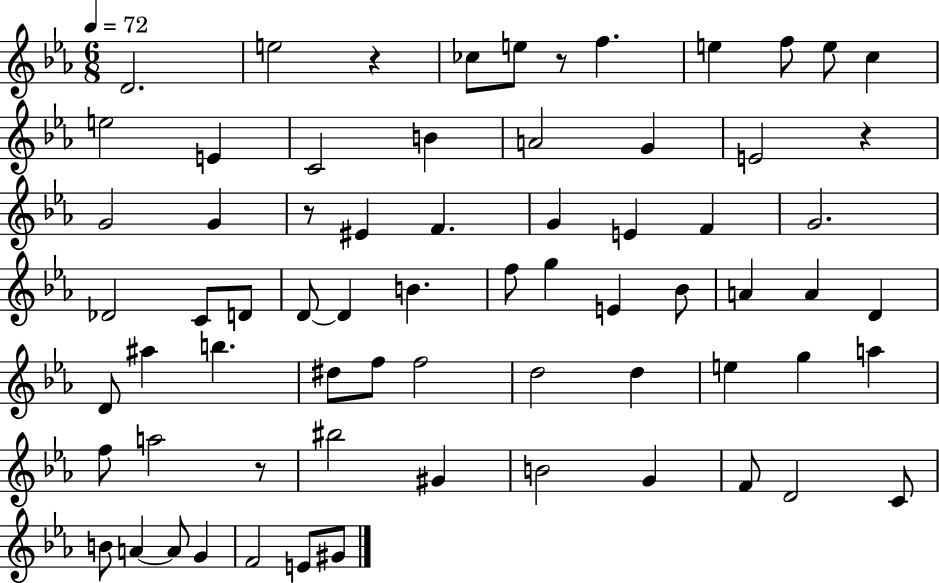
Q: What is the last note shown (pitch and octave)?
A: G#4